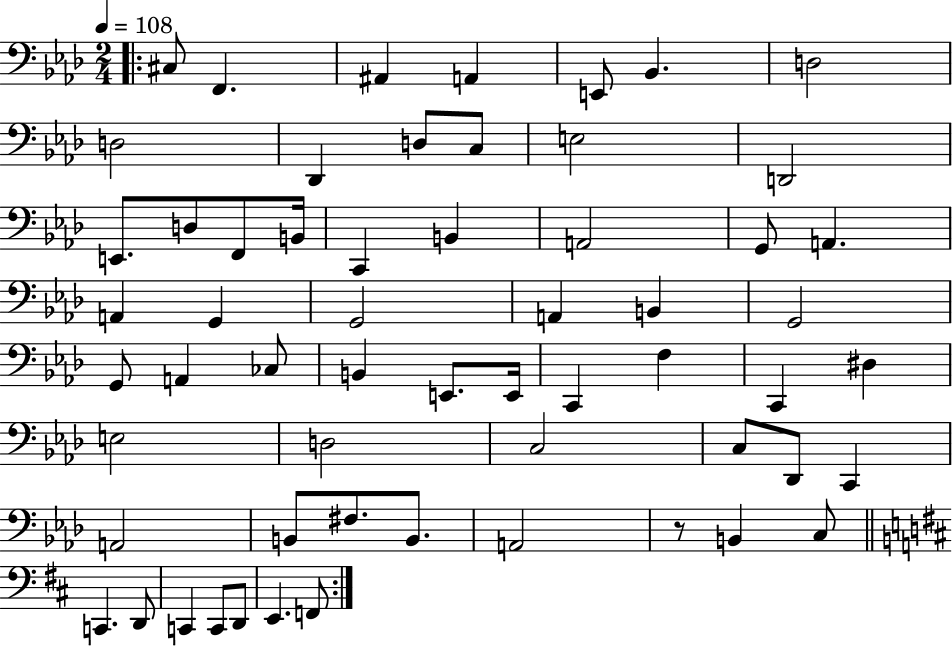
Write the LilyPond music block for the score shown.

{
  \clef bass
  \numericTimeSignature
  \time 2/4
  \key aes \major
  \tempo 4 = 108
  \repeat volta 2 { \bar ".|:" cis8 f,4. | ais,4 a,4 | e,8 bes,4. | d2 | \break d2 | des,4 d8 c8 | e2 | d,2 | \break e,8. d8 f,8 b,16 | c,4 b,4 | a,2 | g,8 a,4. | \break a,4 g,4 | g,2 | a,4 b,4 | g,2 | \break g,8 a,4 ces8 | b,4 e,8. e,16 | c,4 f4 | c,4 dis4 | \break e2 | d2 | c2 | c8 des,8 c,4 | \break a,2 | b,8 fis8. b,8. | a,2 | r8 b,4 c8 | \break \bar "||" \break \key d \major c,4. d,8 | c,4 c,8 d,8 | e,4. f,8 | }
}